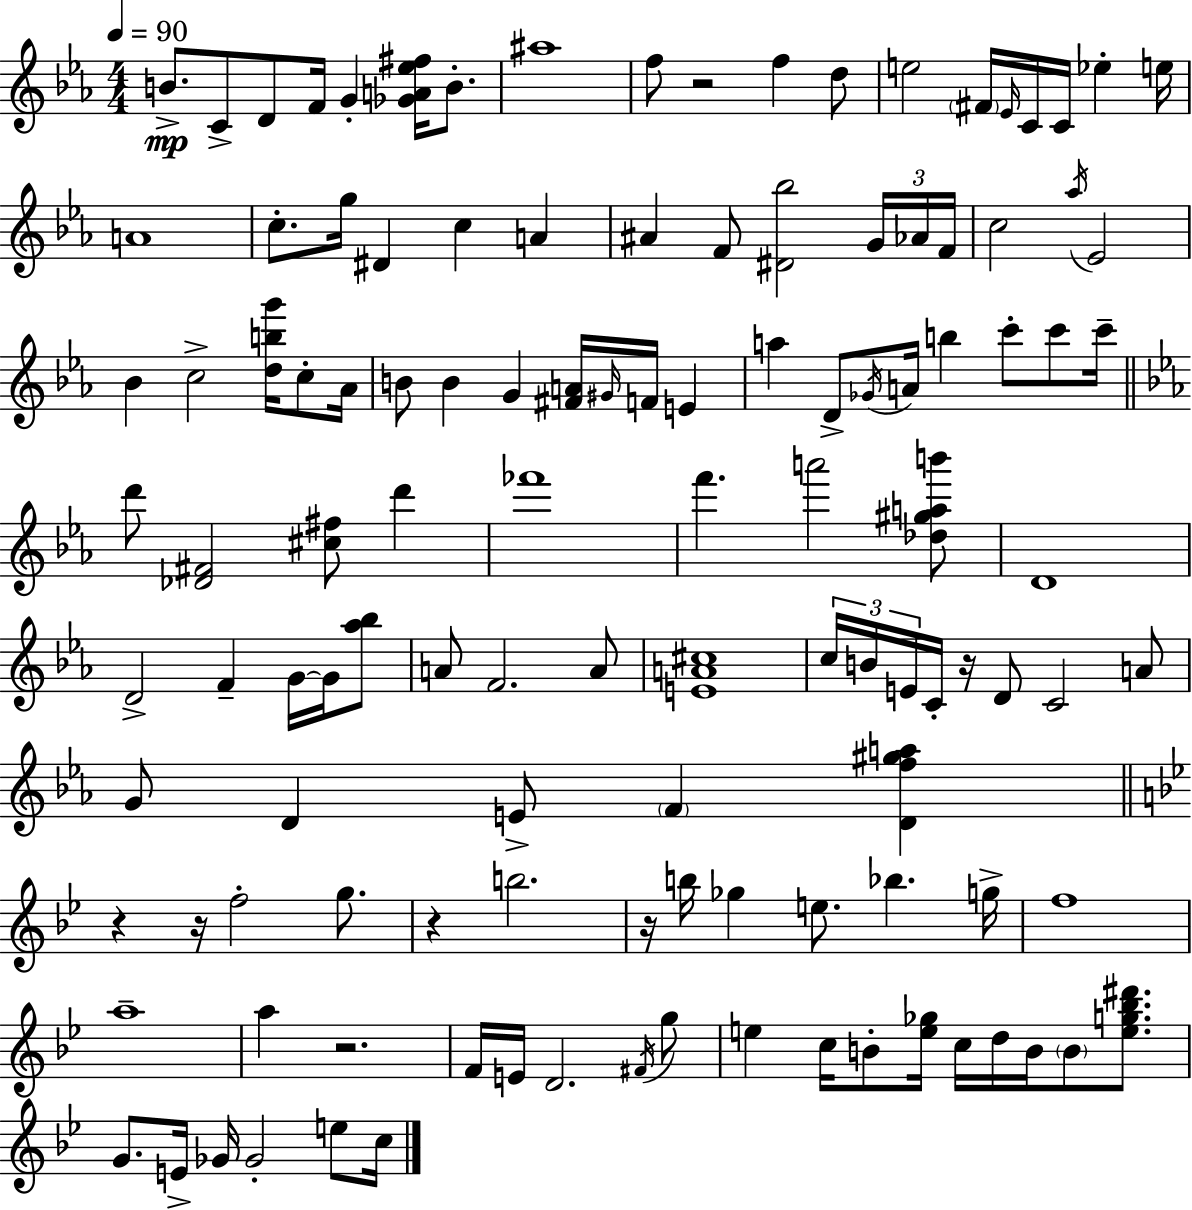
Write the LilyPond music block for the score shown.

{
  \clef treble
  \numericTimeSignature
  \time 4/4
  \key ees \major
  \tempo 4 = 90
  b'8.->\mp c'8-> d'8 f'16 g'4-. <ges' a' ees'' fis''>16 b'8.-. | ais''1 | f''8 r2 f''4 d''8 | e''2 \parenthesize fis'16 \grace { ees'16 } c'16 c'16 ees''4-. e''16 | \break a'1 | c''8.-. g''16 dis'4 c''4 a'4 | ais'4 f'8 <dis' bes''>2 \tuplet 3/2 { g'16 aes'16 f'16 } | c''2 \acciaccatura { aes''16 } ees'2 | \break bes'4 c''2-> <d'' b'' g'''>16 c''8-. aes'16 | b'8 b'4 g'4 <fis' a'>16 \grace { gis'16 } f'16 e'4 | a''4 d'8-> \acciaccatura { ges'16 } a'16 b''4 c'''8-. c'''8 c'''16-- | \bar "||" \break \key c \minor d'''8 <des' fis'>2 <cis'' fis''>8 d'''4 | fes'''1 | f'''4. a'''2 <des'' gis'' a'' b'''>8 | d'1 | \break d'2-> f'4-- g'16~ g'16 <aes'' bes''>8 | a'8 f'2. a'8 | <e' a' cis''>1 | \tuplet 3/2 { c''16 b'16 e'16 } c'16-. r16 d'8 c'2 a'8 | \break g'8 d'4 e'8-> \parenthesize f'4 <d' f'' gis'' a''>4 | \bar "||" \break \key g \minor r4 r16 f''2-. g''8. | r4 b''2. | r16 b''16 ges''4 e''8. bes''4. g''16-> | f''1 | \break a''1-- | a''4 r2. | f'16 e'16 d'2. \acciaccatura { fis'16 } g''8 | e''4 c''16 b'8-. <e'' ges''>16 c''16 d''16 b'16 \parenthesize b'8 <e'' g'' bes'' dis'''>8. | \break g'8. e'16-> ges'16 ges'2-. e''8 c''16 | \bar "|."
}